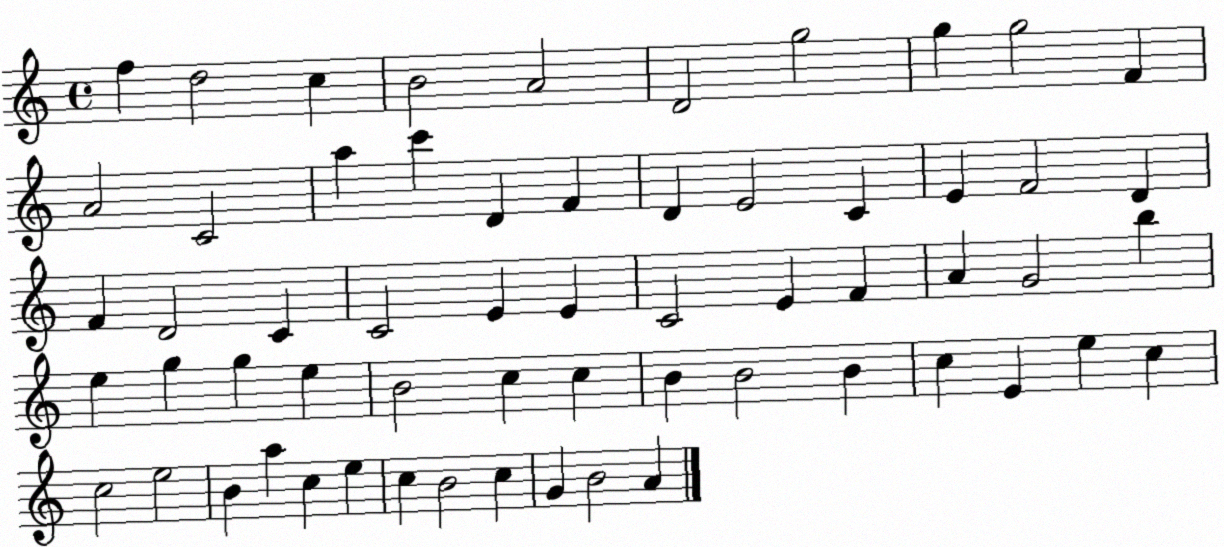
X:1
T:
M:C
L:1/8
K:C
f2 d4 c2 | B4 A4 | D4 g4 | g2 g4 F2 |
A4 C4 | a2 c'2 D2 F2 | D2 E4 C2 | E2 F4 D2 |
F2 D4 C2 | C4 E2 E2 | C4 E2 F2 | A2 G4 b2 |
e2 g2 g2 e2 | B4 c2 c2 | B2 B4 B2 | c2 E2 e2 c2 |
c4 e4 | B2 a2 c2 e2 | c2 B4 c2 | G2 B4 A2 |]